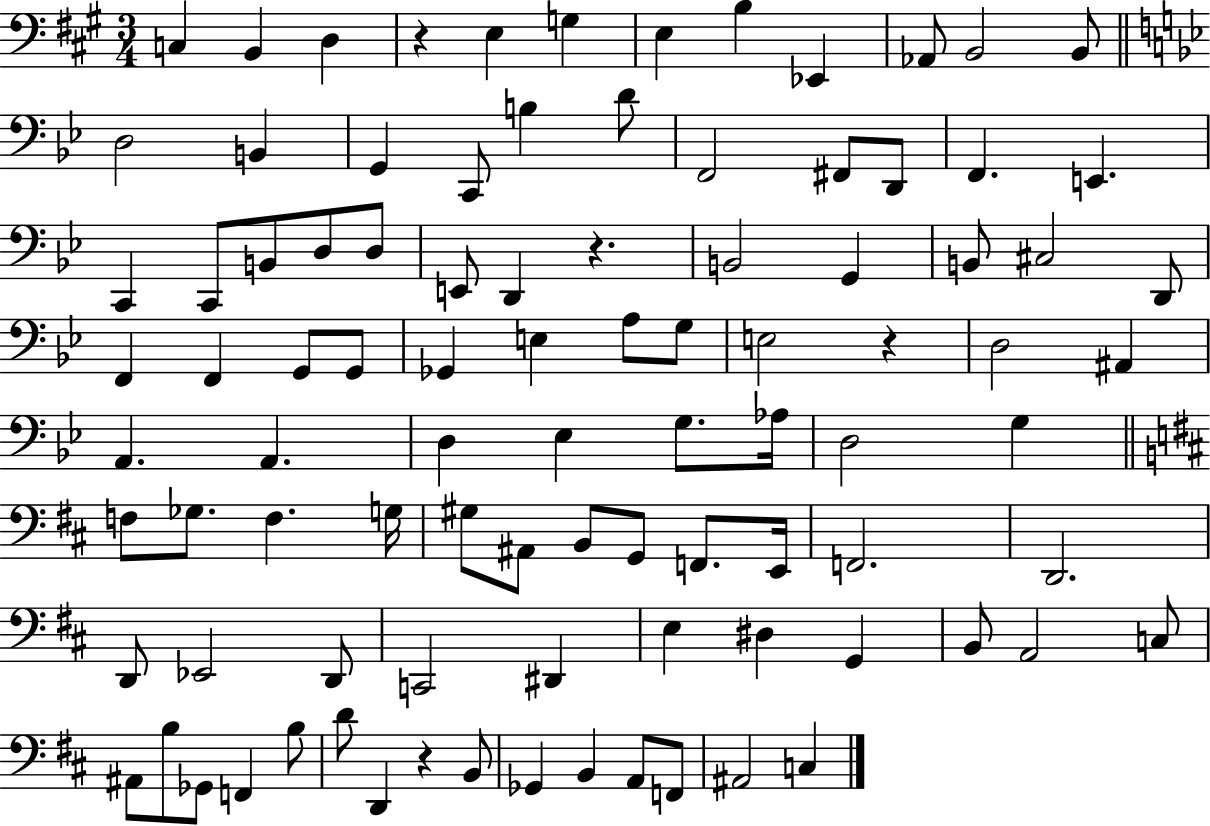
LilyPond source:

{
  \clef bass
  \numericTimeSignature
  \time 3/4
  \key a \major
  c4 b,4 d4 | r4 e4 g4 | e4 b4 ees,4 | aes,8 b,2 b,8 | \break \bar "||" \break \key bes \major d2 b,4 | g,4 c,8 b4 d'8 | f,2 fis,8 d,8 | f,4. e,4. | \break c,4 c,8 b,8 d8 d8 | e,8 d,4 r4. | b,2 g,4 | b,8 cis2 d,8 | \break f,4 f,4 g,8 g,8 | ges,4 e4 a8 g8 | e2 r4 | d2 ais,4 | \break a,4. a,4. | d4 ees4 g8. aes16 | d2 g4 | \bar "||" \break \key d \major f8 ges8. f4. g16 | gis8 ais,8 b,8 g,8 f,8. e,16 | f,2. | d,2. | \break d,8 ees,2 d,8 | c,2 dis,4 | e4 dis4 g,4 | b,8 a,2 c8 | \break ais,8 b8 ges,8 f,4 b8 | d'8 d,4 r4 b,8 | ges,4 b,4 a,8 f,8 | ais,2 c4 | \break \bar "|."
}